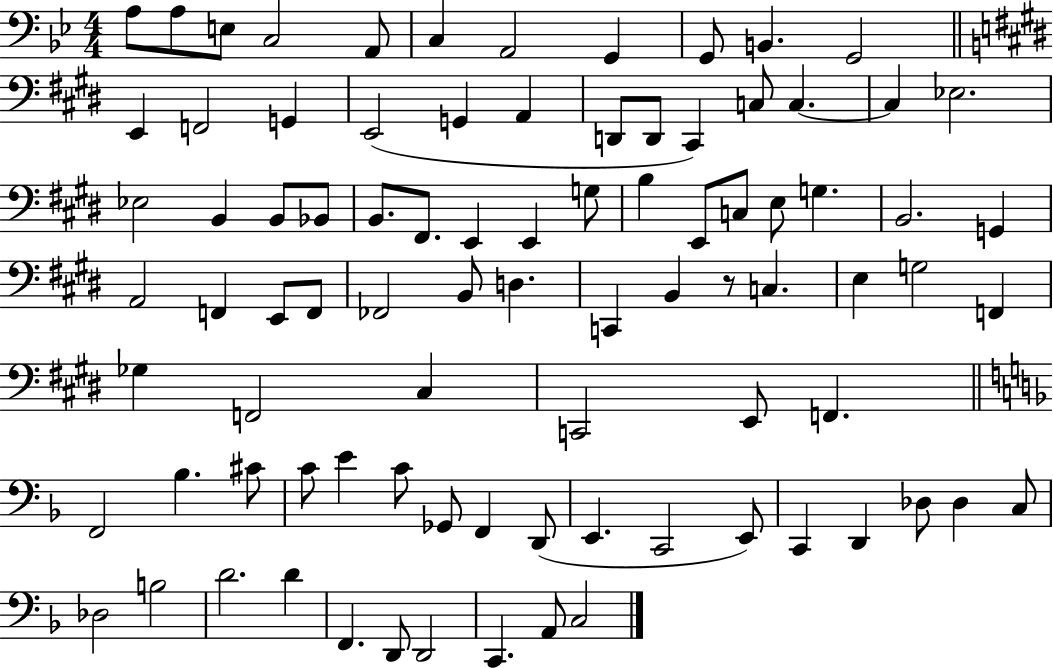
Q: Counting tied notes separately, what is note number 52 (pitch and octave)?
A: G3